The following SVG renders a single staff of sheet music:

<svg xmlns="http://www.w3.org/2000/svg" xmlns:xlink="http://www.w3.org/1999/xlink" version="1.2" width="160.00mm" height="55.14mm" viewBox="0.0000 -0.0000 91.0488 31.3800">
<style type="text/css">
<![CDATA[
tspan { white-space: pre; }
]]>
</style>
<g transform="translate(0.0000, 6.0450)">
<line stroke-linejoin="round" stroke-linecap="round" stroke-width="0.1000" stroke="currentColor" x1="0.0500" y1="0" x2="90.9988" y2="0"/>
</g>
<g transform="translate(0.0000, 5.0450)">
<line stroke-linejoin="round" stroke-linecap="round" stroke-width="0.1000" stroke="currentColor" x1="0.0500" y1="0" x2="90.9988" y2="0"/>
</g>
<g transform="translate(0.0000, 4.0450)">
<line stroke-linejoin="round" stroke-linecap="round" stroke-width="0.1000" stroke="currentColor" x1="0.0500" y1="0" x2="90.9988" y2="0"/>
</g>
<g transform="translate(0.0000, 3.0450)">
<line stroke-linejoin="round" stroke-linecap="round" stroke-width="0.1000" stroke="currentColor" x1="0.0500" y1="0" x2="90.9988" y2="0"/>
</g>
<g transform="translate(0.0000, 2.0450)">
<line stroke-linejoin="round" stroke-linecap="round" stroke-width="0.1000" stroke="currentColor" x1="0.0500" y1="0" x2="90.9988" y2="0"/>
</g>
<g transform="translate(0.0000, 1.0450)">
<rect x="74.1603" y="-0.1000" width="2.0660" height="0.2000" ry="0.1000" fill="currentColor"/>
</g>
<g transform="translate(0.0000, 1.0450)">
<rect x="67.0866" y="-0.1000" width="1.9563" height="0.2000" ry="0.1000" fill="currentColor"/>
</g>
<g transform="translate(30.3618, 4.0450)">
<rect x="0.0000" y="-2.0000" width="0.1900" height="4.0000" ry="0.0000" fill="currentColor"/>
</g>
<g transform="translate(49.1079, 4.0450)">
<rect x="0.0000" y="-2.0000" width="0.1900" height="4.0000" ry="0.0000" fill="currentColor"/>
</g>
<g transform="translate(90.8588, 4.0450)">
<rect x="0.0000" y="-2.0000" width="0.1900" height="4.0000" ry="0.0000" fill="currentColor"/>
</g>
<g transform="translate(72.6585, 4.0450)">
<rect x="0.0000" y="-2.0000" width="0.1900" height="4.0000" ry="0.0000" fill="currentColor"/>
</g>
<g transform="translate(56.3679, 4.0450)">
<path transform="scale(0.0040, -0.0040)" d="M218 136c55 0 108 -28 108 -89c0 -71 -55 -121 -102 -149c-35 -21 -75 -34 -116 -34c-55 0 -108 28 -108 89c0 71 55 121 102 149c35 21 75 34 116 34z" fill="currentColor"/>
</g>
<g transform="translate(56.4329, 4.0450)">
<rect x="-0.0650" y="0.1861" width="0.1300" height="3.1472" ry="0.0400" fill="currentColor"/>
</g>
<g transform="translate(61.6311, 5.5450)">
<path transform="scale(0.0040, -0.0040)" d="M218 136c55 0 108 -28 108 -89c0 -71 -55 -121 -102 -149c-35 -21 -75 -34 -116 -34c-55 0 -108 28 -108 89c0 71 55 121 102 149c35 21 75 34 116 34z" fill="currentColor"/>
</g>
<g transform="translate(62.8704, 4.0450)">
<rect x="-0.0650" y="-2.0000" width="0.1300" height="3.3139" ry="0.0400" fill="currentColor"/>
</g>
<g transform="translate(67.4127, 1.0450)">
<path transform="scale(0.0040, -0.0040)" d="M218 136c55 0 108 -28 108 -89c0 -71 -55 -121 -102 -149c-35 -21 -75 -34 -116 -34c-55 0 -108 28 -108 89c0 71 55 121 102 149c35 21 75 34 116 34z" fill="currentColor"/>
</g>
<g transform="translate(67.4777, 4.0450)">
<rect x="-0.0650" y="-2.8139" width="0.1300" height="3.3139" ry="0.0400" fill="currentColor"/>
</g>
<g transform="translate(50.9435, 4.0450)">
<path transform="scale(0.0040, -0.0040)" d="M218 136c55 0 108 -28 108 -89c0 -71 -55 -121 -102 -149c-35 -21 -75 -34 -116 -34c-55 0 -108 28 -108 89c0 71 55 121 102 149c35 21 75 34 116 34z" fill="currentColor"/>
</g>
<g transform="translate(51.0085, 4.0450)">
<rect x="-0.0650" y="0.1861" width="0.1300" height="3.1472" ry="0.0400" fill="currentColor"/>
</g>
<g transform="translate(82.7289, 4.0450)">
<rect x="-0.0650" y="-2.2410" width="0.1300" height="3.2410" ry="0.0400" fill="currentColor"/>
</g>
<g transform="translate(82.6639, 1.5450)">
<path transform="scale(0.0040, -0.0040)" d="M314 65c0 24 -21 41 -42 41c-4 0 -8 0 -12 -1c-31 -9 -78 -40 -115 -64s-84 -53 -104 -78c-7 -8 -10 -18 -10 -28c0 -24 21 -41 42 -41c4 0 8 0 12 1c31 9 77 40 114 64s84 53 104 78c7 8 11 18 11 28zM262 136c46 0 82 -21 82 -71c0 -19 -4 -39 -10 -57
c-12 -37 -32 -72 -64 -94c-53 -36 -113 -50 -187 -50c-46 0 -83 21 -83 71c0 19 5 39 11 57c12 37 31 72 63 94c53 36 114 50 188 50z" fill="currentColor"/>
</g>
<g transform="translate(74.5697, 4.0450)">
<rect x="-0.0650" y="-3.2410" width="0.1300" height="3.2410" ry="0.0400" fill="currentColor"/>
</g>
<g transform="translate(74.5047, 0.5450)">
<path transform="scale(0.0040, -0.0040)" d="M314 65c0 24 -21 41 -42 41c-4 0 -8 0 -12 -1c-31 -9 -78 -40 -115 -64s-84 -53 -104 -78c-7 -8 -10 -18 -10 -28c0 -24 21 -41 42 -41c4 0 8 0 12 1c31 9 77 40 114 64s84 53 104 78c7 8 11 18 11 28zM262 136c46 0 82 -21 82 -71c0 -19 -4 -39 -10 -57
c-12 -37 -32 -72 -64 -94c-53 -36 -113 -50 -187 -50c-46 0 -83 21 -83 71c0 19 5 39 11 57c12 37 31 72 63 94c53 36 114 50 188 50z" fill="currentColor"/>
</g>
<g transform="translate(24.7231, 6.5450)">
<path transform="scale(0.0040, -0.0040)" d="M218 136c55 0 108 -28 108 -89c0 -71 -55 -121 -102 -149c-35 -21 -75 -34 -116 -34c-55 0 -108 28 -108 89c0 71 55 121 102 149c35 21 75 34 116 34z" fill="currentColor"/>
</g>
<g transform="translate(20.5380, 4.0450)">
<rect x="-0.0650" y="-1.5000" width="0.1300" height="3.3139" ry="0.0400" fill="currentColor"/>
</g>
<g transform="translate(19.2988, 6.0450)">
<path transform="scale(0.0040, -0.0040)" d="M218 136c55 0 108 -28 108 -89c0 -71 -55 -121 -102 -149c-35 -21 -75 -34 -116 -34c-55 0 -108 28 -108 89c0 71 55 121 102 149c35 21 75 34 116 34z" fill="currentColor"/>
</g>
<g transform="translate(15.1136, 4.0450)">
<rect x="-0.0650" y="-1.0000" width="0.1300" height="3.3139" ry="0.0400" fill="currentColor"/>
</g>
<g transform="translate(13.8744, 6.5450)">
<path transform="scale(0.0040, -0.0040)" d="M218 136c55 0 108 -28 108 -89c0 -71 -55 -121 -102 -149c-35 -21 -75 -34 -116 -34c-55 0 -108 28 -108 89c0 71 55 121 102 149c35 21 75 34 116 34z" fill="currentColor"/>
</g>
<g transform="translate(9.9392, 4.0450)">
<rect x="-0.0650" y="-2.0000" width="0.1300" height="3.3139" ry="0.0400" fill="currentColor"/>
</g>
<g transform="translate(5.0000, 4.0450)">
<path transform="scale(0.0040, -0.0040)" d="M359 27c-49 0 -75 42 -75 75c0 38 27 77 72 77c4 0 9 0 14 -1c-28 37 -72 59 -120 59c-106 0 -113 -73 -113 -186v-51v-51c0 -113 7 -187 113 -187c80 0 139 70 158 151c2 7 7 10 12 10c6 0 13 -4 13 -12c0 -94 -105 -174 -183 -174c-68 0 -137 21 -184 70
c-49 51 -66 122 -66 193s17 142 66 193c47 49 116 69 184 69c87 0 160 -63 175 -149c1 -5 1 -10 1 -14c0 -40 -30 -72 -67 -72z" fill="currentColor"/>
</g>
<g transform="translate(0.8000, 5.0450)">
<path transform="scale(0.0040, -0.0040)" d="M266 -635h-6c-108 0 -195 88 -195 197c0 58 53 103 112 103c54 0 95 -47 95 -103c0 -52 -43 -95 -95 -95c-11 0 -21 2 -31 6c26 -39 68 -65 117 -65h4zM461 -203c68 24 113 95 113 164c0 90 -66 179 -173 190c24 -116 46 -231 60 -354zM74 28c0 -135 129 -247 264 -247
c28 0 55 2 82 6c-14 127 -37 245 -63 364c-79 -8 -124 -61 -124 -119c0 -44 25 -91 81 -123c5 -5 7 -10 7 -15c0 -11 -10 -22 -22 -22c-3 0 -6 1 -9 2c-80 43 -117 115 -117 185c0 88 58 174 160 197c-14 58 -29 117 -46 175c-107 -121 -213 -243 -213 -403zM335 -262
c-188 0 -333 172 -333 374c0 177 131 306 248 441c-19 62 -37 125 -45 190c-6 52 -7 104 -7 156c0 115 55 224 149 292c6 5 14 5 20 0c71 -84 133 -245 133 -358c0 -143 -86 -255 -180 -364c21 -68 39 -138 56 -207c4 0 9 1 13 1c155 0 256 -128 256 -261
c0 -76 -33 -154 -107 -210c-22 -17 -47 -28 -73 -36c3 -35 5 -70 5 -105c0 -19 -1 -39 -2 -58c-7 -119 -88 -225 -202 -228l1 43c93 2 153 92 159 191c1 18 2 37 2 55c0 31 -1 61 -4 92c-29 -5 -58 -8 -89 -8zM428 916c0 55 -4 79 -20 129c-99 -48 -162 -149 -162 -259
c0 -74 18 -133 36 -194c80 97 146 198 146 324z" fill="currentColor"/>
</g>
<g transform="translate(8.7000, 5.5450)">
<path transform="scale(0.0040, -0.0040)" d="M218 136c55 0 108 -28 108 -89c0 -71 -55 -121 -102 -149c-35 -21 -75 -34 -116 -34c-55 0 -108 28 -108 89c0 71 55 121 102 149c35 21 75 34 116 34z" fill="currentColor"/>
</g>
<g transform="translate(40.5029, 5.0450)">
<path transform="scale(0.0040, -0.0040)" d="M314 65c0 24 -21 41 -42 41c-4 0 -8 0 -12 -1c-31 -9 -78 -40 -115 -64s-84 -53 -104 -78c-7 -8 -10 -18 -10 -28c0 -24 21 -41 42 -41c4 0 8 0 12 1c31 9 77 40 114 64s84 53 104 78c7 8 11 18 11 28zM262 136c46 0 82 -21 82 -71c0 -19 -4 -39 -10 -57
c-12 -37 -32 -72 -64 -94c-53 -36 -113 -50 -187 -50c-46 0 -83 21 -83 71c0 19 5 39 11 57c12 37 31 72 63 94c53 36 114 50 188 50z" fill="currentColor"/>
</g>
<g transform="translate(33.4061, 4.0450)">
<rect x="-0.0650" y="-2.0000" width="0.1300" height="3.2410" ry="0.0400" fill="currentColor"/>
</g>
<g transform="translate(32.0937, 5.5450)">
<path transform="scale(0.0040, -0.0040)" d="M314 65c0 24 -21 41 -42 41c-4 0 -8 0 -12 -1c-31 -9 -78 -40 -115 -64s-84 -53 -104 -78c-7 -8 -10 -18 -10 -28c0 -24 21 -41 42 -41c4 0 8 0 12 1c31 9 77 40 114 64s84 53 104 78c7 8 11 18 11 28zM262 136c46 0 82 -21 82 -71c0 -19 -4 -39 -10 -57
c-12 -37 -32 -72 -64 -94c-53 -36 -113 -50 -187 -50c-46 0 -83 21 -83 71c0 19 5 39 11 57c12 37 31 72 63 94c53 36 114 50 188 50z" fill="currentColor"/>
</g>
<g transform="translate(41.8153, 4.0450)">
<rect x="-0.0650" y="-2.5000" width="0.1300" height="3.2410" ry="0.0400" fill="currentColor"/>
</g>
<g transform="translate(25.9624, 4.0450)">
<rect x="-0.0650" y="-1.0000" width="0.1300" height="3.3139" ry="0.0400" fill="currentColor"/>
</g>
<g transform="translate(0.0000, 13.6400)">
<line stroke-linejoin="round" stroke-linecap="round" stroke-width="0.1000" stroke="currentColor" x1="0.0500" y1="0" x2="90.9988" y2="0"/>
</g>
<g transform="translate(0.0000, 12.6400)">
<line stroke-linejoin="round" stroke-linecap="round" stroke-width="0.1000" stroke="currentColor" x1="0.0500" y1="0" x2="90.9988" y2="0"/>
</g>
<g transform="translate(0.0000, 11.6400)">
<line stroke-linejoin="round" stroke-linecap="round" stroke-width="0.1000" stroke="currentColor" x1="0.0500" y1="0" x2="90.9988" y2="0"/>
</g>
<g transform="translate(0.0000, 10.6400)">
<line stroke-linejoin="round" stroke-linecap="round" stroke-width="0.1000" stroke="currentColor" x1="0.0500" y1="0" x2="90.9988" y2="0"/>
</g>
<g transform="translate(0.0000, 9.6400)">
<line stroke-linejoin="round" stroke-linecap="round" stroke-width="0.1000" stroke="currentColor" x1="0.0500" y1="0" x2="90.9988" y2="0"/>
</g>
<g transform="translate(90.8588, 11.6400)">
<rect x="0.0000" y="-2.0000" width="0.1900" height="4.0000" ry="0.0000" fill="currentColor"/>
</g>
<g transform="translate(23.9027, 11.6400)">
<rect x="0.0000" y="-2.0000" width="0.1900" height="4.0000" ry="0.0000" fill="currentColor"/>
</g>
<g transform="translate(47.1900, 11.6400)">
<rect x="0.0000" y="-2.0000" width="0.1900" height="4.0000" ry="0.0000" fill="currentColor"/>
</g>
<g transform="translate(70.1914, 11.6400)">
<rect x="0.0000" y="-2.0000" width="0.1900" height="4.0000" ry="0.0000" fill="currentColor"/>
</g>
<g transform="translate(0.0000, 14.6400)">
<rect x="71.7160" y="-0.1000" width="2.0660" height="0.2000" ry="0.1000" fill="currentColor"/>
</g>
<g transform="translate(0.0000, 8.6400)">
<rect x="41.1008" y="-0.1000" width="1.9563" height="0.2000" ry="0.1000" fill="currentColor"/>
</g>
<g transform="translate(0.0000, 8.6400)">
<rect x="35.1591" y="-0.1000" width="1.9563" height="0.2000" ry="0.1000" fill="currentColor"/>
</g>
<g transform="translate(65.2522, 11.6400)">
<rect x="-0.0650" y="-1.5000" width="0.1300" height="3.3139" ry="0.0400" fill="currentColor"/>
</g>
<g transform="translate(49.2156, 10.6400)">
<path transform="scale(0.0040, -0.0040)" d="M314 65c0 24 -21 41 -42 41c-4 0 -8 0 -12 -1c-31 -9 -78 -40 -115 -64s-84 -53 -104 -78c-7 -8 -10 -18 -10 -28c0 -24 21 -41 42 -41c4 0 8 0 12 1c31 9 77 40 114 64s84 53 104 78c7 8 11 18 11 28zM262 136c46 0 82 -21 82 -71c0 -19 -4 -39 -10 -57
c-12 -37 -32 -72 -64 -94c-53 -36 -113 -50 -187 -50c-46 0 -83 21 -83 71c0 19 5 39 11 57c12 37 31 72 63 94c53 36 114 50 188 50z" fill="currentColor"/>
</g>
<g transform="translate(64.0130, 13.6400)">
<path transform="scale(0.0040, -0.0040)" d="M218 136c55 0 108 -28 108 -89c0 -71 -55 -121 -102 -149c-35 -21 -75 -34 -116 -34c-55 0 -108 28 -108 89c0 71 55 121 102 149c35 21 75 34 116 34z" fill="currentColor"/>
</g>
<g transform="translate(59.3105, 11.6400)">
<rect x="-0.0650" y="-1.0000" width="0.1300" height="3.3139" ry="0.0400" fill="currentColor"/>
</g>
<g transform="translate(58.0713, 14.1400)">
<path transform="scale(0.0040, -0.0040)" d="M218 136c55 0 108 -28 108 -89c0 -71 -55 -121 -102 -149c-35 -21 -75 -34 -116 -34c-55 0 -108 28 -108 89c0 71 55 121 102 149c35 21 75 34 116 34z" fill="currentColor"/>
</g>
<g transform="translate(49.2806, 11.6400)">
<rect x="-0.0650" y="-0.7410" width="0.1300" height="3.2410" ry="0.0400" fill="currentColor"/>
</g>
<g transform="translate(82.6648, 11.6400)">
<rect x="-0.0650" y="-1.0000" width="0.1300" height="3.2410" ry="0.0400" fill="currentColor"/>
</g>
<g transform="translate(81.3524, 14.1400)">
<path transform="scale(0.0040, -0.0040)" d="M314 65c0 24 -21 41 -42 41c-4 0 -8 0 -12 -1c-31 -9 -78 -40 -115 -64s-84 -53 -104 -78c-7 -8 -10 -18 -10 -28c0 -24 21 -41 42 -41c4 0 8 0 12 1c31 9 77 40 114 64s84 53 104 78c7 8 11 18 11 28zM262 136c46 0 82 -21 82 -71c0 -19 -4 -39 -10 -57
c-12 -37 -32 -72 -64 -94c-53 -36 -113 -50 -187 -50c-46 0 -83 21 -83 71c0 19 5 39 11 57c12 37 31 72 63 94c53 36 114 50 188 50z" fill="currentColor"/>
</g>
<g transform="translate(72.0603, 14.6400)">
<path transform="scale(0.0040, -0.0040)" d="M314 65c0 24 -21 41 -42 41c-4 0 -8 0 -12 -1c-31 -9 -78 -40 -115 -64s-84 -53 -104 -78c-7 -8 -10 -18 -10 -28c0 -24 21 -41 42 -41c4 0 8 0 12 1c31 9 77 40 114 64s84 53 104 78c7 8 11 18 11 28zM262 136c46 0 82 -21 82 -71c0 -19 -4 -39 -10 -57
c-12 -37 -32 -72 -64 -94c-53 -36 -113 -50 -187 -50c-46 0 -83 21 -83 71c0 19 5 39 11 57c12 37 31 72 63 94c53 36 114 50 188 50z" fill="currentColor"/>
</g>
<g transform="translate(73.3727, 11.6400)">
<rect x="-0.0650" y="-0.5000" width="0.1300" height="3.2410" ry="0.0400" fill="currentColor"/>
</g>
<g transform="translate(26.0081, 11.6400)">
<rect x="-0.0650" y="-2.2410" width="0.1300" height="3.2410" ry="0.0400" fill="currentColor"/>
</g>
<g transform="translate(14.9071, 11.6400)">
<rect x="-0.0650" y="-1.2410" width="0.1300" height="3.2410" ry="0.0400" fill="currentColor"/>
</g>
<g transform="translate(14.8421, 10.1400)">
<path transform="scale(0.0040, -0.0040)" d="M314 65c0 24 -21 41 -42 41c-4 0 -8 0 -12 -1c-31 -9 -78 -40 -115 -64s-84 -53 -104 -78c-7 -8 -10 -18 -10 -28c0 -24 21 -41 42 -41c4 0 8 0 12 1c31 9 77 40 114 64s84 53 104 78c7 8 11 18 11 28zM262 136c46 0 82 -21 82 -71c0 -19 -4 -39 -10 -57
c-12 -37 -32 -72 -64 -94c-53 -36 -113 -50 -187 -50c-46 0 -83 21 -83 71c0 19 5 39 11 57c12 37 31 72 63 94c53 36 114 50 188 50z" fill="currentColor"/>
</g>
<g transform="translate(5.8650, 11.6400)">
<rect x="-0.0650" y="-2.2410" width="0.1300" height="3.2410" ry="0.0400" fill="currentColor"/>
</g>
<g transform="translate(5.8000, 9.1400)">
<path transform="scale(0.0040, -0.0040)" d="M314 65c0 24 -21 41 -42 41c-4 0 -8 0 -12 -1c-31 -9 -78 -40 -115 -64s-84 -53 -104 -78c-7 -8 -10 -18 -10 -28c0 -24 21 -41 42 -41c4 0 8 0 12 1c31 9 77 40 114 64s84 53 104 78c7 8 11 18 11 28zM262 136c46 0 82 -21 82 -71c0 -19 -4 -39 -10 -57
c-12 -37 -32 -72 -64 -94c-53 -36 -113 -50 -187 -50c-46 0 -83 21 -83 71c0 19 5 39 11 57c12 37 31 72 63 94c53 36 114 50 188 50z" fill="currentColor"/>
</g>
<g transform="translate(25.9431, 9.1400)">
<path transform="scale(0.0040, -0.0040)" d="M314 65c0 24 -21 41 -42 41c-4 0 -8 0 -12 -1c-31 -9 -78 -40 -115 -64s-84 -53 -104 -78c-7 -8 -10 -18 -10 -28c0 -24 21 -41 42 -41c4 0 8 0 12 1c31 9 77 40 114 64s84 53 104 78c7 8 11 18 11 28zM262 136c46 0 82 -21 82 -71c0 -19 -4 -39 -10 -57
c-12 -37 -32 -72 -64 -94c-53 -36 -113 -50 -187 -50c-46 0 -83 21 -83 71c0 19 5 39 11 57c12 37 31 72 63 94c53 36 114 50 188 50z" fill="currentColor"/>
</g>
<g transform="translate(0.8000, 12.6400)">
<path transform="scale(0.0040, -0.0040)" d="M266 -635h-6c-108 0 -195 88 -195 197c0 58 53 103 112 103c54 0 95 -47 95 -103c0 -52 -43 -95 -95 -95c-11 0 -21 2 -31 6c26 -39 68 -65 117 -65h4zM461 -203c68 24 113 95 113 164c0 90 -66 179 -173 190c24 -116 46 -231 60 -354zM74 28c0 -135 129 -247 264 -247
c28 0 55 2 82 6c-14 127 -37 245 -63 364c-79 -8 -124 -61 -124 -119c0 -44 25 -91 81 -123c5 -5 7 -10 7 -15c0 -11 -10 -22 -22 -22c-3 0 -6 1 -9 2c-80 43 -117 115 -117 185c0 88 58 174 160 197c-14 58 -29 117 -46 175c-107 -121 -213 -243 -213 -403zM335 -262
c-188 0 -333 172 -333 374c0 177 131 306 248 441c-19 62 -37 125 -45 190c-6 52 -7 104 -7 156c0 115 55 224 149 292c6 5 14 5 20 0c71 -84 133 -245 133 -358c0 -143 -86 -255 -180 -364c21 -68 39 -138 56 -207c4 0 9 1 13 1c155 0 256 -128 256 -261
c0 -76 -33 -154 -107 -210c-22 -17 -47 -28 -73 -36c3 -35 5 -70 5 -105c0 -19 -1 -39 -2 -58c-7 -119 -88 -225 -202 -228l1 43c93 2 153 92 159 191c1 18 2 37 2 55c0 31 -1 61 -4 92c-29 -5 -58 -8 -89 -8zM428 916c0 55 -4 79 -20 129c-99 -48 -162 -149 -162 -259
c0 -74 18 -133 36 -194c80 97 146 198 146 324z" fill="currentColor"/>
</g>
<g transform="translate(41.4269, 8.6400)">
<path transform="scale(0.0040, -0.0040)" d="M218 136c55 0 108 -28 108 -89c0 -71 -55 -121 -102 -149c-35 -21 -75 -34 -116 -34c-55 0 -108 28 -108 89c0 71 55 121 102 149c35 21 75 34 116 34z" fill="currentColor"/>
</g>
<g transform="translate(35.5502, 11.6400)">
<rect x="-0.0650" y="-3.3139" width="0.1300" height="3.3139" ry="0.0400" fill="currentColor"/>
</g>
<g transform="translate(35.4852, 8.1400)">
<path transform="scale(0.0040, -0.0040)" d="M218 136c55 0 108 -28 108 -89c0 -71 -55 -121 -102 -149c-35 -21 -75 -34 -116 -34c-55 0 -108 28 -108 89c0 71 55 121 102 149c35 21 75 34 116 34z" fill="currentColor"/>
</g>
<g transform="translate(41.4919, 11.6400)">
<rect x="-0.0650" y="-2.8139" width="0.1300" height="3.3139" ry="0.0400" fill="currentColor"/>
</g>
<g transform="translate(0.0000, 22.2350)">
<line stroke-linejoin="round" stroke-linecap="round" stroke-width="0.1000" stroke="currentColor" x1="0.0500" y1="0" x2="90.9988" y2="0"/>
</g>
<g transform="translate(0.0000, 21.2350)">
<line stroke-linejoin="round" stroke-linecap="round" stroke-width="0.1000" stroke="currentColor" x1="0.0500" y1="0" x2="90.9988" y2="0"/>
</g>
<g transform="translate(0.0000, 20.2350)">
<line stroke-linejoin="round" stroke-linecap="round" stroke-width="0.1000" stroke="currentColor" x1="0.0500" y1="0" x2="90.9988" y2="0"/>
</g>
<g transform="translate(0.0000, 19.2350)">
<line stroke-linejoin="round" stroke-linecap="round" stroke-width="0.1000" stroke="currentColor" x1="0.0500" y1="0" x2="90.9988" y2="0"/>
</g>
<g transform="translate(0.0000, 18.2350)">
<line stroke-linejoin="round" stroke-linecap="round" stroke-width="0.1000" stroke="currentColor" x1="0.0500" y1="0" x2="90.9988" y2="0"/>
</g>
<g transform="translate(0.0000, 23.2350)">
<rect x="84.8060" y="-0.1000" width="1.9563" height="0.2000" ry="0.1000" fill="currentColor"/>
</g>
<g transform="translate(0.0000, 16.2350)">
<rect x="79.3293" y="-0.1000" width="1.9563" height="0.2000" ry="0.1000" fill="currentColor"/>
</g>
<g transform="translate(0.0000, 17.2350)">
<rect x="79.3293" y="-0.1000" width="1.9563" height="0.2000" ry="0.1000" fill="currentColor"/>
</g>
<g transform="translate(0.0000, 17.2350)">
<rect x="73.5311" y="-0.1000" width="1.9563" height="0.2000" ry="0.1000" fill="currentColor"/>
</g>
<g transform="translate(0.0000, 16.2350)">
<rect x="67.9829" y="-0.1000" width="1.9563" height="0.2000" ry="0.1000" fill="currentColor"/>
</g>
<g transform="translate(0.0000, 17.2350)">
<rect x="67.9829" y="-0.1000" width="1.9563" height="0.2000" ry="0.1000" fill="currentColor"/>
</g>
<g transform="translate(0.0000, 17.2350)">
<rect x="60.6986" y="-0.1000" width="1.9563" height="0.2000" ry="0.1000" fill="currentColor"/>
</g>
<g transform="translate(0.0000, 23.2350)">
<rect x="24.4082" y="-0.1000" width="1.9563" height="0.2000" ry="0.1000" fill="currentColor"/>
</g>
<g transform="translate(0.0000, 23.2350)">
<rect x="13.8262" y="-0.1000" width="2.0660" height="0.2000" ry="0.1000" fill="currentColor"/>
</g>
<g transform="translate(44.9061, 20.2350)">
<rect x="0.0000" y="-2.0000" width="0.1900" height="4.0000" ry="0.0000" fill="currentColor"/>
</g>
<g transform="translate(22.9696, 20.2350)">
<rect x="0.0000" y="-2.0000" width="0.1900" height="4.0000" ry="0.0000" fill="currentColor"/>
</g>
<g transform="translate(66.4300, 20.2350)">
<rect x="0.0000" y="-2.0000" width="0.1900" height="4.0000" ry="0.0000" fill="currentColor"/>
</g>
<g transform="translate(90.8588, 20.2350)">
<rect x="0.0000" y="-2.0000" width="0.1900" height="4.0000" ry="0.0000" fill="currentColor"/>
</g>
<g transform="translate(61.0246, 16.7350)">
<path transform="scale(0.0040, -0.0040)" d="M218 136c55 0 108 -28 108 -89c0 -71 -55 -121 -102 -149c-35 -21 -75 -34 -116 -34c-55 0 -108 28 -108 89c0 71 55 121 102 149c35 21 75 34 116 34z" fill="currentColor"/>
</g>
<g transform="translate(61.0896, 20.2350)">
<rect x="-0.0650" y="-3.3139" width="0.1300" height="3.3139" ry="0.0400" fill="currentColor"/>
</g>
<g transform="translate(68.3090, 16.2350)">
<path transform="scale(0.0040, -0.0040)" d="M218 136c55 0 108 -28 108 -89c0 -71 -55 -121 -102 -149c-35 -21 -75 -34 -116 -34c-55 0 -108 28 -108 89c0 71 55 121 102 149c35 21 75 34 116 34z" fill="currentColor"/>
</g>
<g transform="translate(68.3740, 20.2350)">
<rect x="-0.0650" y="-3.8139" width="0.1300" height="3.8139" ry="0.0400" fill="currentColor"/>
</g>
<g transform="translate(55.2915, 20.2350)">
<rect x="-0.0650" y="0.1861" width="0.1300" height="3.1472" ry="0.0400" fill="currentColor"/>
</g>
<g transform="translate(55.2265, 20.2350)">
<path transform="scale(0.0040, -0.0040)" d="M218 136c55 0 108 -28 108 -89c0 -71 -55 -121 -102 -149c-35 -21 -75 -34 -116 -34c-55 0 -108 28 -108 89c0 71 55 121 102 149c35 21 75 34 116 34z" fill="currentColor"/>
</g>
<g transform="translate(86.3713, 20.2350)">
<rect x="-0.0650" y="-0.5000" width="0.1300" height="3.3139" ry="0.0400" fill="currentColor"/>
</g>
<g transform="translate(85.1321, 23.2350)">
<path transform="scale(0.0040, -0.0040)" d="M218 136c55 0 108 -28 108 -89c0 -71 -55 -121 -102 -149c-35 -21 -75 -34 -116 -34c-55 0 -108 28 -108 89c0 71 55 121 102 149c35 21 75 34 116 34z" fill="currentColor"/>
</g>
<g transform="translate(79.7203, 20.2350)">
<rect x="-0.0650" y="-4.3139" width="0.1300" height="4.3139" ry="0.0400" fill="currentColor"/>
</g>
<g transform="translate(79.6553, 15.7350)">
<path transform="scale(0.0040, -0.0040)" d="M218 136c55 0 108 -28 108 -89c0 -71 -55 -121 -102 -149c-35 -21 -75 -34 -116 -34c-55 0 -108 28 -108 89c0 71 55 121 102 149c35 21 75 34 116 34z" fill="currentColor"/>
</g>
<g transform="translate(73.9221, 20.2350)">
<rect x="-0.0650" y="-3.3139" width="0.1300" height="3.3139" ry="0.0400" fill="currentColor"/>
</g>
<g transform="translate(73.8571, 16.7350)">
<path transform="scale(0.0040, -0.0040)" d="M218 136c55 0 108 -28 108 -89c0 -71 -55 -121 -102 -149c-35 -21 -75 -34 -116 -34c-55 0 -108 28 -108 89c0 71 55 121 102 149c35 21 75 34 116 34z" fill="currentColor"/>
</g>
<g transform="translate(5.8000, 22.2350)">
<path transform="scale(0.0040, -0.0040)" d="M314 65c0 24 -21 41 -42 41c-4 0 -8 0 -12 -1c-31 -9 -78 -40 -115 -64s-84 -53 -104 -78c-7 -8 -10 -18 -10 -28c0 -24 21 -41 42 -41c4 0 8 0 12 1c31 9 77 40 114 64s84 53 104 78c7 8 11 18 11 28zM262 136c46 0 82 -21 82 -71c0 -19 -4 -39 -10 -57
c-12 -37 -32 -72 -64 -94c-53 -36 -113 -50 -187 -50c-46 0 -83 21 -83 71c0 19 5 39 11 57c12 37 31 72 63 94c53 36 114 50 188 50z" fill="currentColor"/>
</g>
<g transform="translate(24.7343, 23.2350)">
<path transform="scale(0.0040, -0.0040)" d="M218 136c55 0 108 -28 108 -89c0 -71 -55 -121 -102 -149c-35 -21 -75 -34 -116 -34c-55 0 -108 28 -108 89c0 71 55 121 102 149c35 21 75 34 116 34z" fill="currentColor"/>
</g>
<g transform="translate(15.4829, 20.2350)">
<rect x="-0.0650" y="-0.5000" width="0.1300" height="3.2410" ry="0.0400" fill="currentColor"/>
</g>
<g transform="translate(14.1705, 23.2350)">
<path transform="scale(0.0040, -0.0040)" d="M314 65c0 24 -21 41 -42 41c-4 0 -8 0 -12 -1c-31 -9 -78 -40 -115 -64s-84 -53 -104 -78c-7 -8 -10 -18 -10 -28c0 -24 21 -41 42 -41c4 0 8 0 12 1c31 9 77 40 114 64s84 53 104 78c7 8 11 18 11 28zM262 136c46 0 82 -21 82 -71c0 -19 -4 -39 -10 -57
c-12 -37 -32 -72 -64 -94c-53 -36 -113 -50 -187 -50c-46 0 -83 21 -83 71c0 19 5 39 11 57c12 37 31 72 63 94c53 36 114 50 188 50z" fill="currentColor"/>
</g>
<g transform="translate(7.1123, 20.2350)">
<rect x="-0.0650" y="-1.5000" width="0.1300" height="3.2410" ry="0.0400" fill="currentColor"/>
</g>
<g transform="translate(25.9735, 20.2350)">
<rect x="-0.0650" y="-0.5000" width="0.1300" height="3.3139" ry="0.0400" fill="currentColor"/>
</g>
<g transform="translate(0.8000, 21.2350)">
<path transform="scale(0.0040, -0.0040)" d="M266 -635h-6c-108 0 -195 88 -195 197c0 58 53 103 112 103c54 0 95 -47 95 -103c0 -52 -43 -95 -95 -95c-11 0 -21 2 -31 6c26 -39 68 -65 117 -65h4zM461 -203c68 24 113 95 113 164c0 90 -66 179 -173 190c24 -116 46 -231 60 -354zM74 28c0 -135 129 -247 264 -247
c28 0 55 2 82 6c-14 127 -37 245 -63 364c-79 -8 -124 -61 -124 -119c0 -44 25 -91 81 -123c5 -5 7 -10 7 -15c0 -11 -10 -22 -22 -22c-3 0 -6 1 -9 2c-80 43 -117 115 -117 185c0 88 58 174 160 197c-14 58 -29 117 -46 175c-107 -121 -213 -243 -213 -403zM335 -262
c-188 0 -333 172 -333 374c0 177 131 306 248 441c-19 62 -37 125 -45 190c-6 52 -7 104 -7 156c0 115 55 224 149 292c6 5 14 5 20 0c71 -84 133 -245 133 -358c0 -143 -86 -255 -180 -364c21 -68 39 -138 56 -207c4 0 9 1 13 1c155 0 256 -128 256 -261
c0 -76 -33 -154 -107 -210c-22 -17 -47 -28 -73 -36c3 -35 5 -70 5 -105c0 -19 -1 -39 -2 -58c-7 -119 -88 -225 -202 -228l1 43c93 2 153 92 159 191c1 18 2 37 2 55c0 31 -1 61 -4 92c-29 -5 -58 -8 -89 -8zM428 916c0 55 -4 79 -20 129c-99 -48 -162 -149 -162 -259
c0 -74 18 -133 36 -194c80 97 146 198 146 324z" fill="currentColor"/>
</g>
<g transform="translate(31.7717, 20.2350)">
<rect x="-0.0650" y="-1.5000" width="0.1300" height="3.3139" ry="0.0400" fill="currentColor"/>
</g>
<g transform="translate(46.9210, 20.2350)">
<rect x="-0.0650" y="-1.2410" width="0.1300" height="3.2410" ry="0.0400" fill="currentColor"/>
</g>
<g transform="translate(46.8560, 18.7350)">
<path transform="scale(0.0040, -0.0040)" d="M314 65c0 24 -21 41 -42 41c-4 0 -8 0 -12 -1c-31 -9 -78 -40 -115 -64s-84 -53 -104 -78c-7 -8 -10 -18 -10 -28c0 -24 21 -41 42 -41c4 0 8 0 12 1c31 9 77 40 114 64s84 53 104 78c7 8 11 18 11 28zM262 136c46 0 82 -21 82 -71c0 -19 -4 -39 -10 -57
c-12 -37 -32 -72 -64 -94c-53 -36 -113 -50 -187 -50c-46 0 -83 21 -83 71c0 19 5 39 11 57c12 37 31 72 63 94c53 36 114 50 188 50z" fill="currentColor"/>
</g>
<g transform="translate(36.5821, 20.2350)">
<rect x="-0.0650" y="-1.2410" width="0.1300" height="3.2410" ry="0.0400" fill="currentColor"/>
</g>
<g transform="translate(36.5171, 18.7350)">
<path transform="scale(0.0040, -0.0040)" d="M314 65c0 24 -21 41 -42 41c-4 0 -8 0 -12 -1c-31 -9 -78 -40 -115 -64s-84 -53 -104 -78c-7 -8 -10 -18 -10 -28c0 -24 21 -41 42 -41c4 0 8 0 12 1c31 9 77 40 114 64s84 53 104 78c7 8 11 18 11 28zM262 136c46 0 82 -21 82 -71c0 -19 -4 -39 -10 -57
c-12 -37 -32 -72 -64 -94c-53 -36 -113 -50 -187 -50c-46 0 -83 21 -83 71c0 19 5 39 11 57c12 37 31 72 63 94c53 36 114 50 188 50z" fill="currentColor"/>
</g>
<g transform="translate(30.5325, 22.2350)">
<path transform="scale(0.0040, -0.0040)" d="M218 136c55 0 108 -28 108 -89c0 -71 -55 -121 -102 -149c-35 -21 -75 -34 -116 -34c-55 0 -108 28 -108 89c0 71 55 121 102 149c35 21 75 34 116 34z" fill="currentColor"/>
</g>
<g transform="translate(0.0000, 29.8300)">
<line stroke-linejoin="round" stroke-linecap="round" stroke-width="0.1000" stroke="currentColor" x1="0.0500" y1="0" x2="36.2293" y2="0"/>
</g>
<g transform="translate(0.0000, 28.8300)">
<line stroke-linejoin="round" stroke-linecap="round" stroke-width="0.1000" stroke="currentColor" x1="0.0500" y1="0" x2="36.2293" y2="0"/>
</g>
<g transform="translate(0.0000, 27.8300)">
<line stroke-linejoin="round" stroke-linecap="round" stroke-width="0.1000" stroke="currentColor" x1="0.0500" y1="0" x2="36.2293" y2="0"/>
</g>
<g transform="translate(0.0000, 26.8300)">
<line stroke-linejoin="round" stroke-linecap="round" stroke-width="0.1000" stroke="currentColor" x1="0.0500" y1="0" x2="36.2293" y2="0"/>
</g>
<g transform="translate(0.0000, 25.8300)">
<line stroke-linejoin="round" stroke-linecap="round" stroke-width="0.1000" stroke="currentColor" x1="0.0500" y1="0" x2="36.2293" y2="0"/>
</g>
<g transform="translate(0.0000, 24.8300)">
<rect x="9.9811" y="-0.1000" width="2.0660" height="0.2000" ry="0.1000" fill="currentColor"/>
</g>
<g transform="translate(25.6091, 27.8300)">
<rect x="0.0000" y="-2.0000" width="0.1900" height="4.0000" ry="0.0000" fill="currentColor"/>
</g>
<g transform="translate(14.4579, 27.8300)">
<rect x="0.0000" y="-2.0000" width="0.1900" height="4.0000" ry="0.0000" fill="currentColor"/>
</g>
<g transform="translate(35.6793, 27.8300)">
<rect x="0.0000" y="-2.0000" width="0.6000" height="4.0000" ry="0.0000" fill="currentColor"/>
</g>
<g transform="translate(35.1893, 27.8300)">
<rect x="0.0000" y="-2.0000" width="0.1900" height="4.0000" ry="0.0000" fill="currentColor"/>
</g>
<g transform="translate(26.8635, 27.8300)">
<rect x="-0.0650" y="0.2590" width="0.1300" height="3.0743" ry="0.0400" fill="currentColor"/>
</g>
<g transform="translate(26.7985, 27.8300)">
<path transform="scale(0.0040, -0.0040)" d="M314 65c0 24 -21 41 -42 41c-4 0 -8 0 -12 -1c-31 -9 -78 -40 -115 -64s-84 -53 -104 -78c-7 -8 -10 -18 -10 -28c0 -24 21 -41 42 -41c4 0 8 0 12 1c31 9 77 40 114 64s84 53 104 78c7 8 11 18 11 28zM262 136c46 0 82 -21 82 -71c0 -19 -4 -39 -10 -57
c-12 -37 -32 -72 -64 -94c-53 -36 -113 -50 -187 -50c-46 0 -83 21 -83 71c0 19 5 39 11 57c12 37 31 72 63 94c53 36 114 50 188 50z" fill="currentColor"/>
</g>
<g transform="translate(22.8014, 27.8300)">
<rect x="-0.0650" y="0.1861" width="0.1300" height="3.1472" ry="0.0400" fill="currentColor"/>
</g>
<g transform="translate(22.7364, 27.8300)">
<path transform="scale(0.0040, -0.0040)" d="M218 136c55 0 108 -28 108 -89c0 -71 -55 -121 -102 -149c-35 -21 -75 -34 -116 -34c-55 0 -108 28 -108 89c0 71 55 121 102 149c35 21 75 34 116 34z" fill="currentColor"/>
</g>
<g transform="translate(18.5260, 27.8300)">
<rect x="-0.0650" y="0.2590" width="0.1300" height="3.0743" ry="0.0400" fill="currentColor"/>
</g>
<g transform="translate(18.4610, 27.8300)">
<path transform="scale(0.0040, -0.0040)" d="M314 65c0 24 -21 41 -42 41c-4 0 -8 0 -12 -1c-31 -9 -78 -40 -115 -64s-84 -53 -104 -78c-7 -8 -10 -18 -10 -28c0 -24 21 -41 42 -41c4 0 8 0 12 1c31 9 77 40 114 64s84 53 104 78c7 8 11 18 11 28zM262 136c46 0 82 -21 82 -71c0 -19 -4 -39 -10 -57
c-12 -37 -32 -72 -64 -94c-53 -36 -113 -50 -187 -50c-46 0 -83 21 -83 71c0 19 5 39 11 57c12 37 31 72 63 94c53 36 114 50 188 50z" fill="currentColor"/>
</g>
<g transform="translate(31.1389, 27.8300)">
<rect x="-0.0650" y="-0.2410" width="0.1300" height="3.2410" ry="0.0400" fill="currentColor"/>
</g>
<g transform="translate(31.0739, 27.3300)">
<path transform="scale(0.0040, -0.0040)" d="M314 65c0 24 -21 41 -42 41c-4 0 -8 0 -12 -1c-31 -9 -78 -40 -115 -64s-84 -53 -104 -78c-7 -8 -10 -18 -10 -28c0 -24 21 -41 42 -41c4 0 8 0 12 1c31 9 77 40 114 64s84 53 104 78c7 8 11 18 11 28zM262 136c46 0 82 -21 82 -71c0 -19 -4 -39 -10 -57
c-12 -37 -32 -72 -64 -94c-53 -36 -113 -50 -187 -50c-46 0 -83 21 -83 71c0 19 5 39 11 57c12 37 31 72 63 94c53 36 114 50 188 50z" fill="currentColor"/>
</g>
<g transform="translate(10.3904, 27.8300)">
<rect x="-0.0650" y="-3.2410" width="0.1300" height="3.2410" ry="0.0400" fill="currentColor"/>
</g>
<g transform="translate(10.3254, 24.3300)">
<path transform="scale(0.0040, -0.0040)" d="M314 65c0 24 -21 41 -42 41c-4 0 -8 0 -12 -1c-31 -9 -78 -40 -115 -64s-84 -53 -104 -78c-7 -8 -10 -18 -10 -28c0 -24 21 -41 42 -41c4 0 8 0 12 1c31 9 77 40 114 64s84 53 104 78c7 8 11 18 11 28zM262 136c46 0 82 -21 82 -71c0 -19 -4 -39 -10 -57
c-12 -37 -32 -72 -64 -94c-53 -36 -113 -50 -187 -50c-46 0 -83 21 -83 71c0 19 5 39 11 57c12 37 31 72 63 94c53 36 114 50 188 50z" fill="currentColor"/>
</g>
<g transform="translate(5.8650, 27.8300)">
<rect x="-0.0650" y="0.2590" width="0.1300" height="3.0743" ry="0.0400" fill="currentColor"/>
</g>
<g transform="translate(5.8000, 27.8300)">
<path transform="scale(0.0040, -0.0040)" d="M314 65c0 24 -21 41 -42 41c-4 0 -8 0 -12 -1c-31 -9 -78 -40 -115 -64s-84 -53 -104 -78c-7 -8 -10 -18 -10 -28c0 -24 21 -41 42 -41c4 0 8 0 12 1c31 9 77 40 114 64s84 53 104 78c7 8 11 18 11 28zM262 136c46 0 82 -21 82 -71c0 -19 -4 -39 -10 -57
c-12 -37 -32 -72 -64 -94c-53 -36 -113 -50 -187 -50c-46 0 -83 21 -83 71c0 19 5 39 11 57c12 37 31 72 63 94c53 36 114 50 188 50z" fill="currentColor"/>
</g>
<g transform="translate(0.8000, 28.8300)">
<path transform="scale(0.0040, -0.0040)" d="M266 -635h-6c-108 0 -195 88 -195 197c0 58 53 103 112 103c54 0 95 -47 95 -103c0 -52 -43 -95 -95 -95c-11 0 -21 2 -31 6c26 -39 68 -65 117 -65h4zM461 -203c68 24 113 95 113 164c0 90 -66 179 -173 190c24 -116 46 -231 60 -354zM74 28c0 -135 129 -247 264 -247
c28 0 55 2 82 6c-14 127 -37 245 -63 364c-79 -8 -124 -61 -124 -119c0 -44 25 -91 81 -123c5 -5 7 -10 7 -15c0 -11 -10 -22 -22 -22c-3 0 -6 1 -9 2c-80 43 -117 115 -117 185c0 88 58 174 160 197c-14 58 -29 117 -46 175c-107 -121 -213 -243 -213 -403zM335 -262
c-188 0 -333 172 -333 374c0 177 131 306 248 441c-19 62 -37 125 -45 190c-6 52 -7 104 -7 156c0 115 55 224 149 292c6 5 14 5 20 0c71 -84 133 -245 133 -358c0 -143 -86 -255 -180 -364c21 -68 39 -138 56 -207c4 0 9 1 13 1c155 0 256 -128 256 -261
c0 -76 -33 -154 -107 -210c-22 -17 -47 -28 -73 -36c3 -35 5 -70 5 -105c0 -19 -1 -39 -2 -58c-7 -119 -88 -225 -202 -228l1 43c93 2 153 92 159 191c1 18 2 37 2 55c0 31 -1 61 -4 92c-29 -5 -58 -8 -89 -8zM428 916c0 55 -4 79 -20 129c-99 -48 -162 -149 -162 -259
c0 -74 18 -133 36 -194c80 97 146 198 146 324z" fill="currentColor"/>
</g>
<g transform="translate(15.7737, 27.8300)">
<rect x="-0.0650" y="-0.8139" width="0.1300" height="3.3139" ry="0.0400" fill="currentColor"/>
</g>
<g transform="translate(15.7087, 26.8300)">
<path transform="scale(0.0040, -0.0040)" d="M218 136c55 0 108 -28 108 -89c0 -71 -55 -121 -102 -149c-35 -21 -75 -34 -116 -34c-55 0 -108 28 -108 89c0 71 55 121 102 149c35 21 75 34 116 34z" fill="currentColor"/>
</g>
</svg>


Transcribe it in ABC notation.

X:1
T:
M:C
L:1/8
K:C
F2 D2 E2 D2 | F4 G4 | B2 B2 F2 a2 | b4 g4 |
g4 e4 | g4 b2 a2 | d4 D2 E2 | C4 D4 |
E4 C4 | C2 E2 e4 | e4 B2 b2 | c'2 b2 d'2 C2 |
B4 b4 | d2 B4 B2 | B4 c4 |]